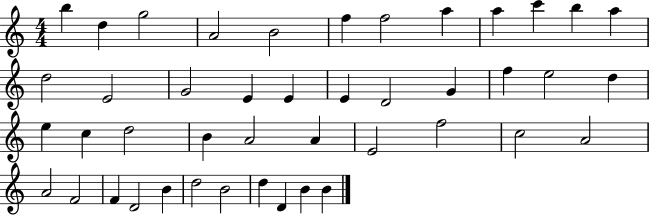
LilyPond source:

{
  \clef treble
  \numericTimeSignature
  \time 4/4
  \key c \major
  b''4 d''4 g''2 | a'2 b'2 | f''4 f''2 a''4 | a''4 c'''4 b''4 a''4 | \break d''2 e'2 | g'2 e'4 e'4 | e'4 d'2 g'4 | f''4 e''2 d''4 | \break e''4 c''4 d''2 | b'4 a'2 a'4 | e'2 f''2 | c''2 a'2 | \break a'2 f'2 | f'4 d'2 b'4 | d''2 b'2 | d''4 d'4 b'4 b'4 | \break \bar "|."
}